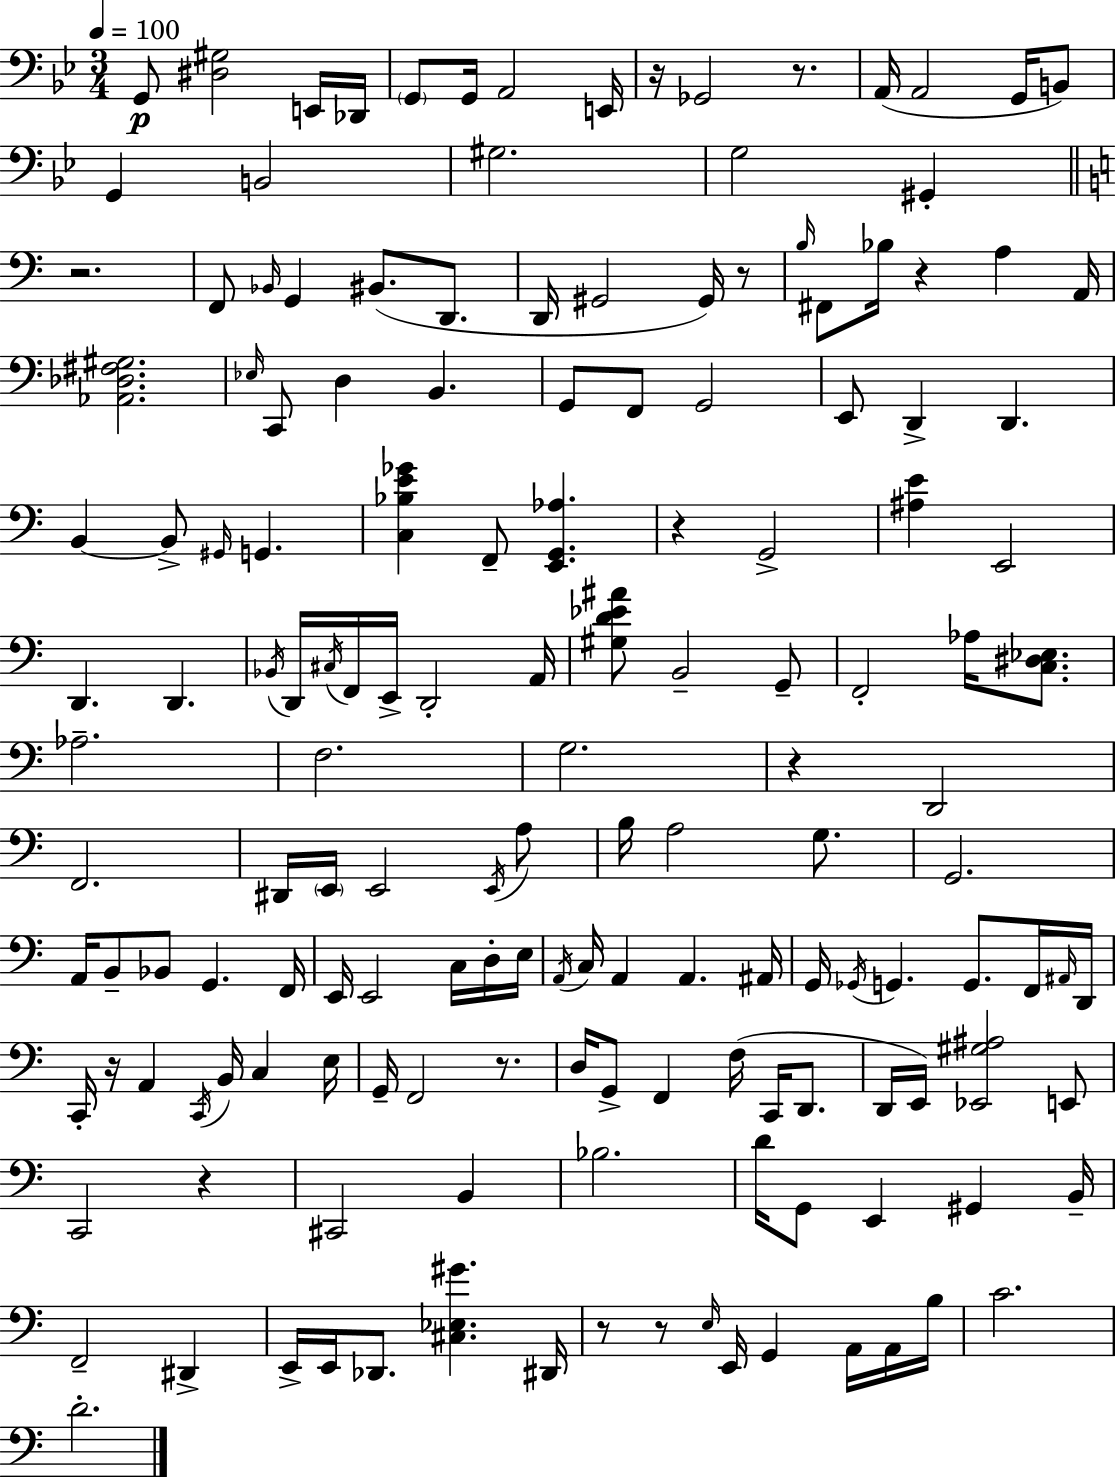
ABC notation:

X:1
T:
M:3/4
L:1/8
Q:1/4=100
K:Bb clef=bass
!p!G,, [^D,^G,]4 =E,,/2 _D,,/2 | G,, G,,/2 A,,4 =E,,/2 | z/2 _G,,4 z3/2 | (A,,/2 A,,4 G,,/2 =B,,) |
G,,2 =B,,4 | ^G,6 | G,4 .^G,,2 ||
K:Am clef=bass
z6 | F,, {_B,,/2} G,,2 (^B,,3/2 D,,3/2 | D,,/2 ^G,,4 ^G,,/2) z | {B,/2} ^F,, _B,/2 z2 A,2 A,,/2 |
[_A,,_D,^F,^G,]6 | {_E,/2} C,, D,2 B,,3 | G,, F,, G,,4 | E,, !accent!D,,2 D,,3 |
B,,2- !accent!B,, {^G,,/2} =G,,3 | [C,_B,E_G]2 !tenuto!F,, [E,,=G,,_A,]3 | z2 !accent!G,,4 | [^A,E]2 E,,4 |
D,,3 D,,3 | {/_B,,/2} D,,/2 {/^C,/2} F,,/2 !accent!E,,/2 .D,,4 A,,/2 | [^G,D_E^A] !tenuto!B,,4 !tenuto!=G,, | .F,,4 _A,/2 [C,^D,_E,]3/2 |
!tenuto!_A,6 | F,6 | G,6 | z2 D,,4 |
F,,6 | ^D,,/2 E,,/2 E,,4 {/E,,/2} A, | B,/2 A,4 G,3/2 | G,,6 |
A,,/2 !tenuto!B,, _B,, G,,3 F,,/2 | E,,/2 E,,4 C,/2 .D,/2 E,/2 | {/A,,/2} C,/2 A,,2 A,,3 ^A,,/2 | G,,/2 {/_G,,/2} =G,,3 =G,,3/2 F,,/2 {^A,,/2} D,,/2 |
.C,,/2 z/2 A,,2 {/C,,/2} B,,/2 C,2 E,/2 | !tenuto!G,,/2 F,,4 z3/2 | D,/2 !accent!G,, F,,2 (F,/2 C,,/2 D,,3/2 | D,,/2 E,,/2) [_E,,^G,^A,]4 =E,, |
C,,4 z2 | ^C,,4 B,,2 | _B,6 | D/2 G,, E,,2 ^G,,2 !tenuto!B,,/2 |
!tenuto!F,,4 !accent!^D,,2 | !accent!E,,/2 E,,/2 _D,,3/2 [^C,_E,^G]3 ^D,,/2 | z z {E,/2} E,,/2 G,,2 A,,/2 A,,/2 B,/2 | C6 |
.D6 |]